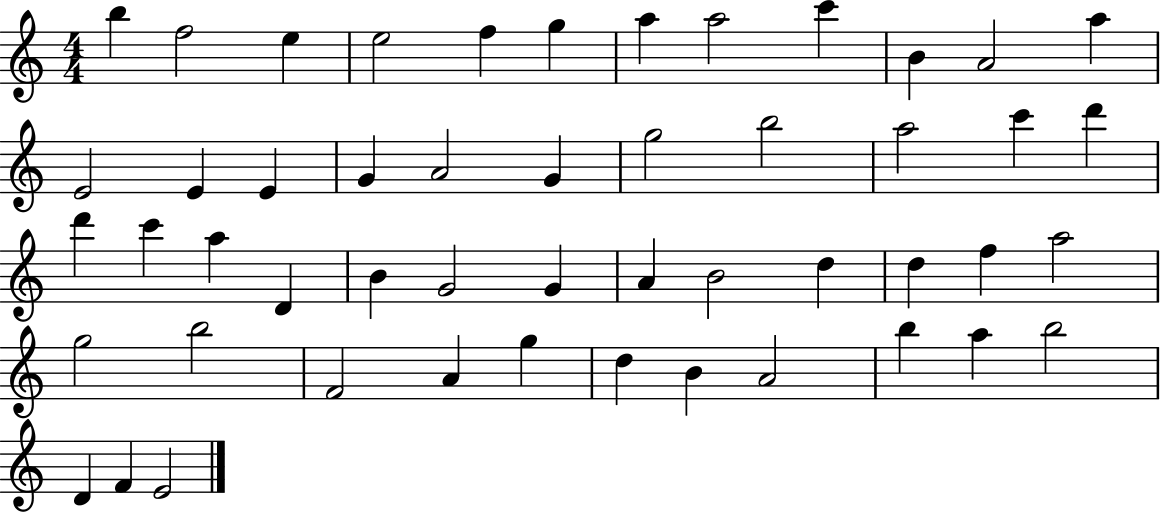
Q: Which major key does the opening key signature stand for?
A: C major